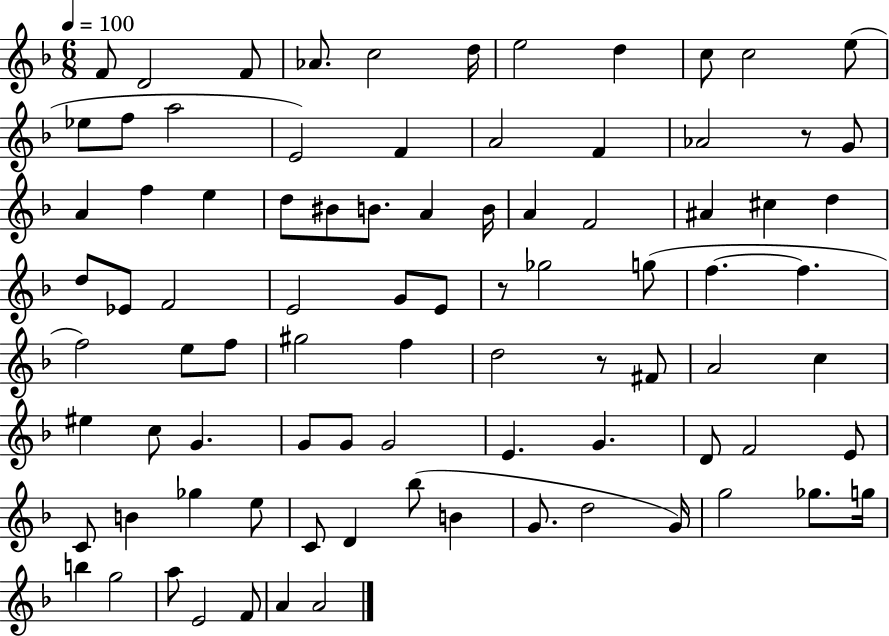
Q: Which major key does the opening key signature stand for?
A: F major